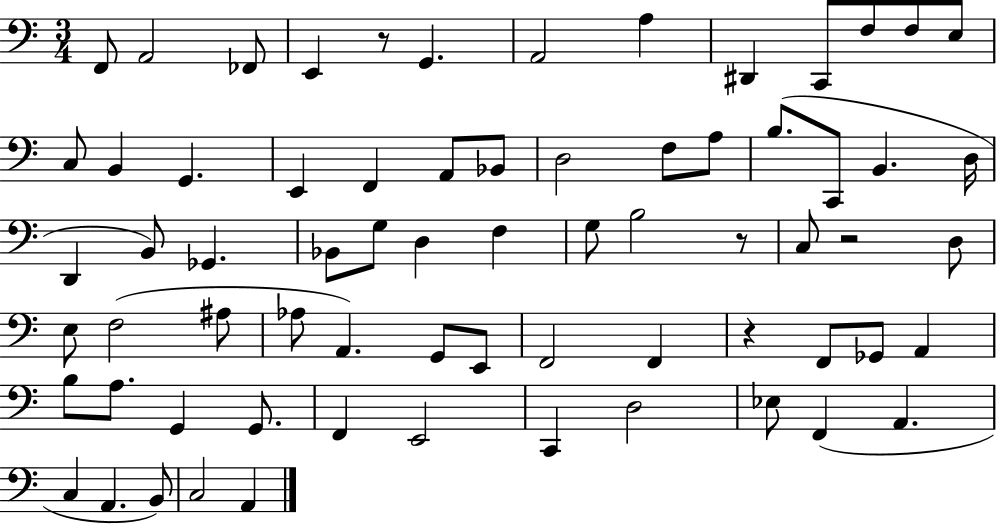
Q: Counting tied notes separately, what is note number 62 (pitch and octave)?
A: A2